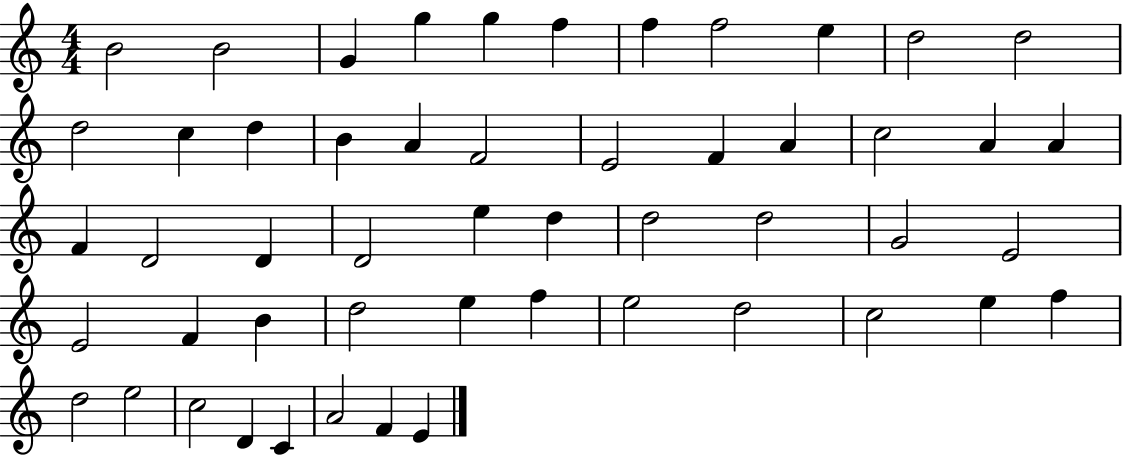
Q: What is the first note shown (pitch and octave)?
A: B4